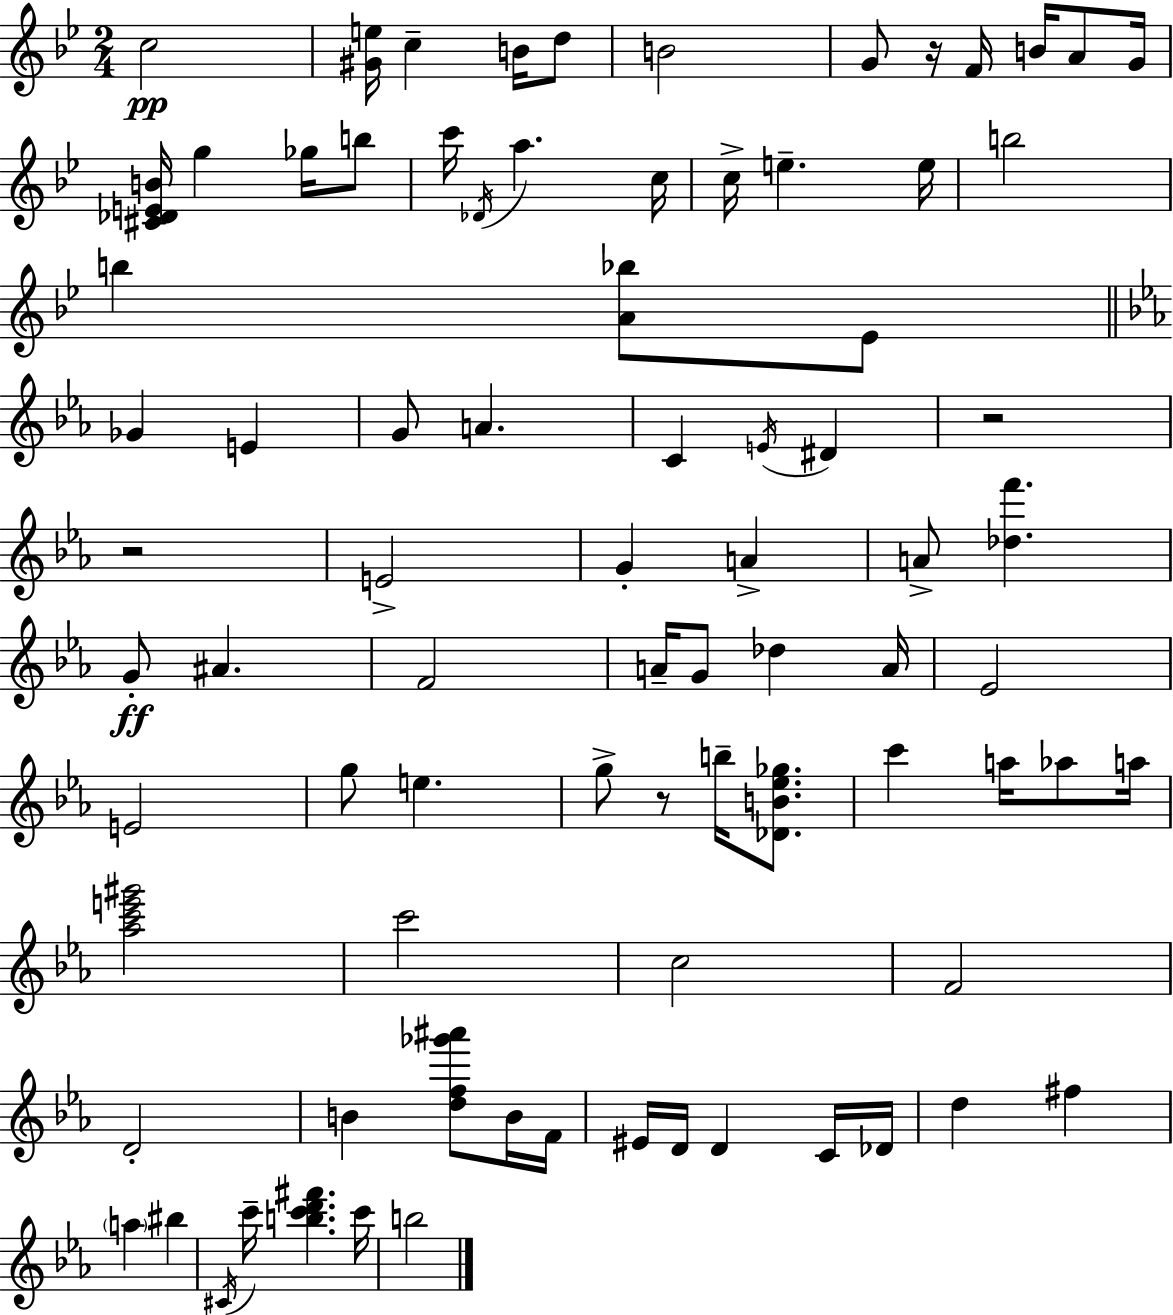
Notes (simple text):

C5/h [G#4,E5]/s C5/q B4/s D5/e B4/h G4/e R/s F4/s B4/s A4/e G4/s [C#4,Db4,E4,B4]/s G5/q Gb5/s B5/e C6/s {Db4/s} A5/q. C5/s C5/s E5/q. E5/s B5/h B5/q [A4,Bb5]/e Eb4/e Gb4/q E4/q G4/e A4/q. C4/q {E4/s} D#4/q R/h R/h E4/h G4/q A4/q A4/e [Db5,F6]/q. G4/e A#4/q. F4/h A4/s G4/e Db5/q A4/s Eb4/h E4/h G5/e E5/q. G5/e R/e B5/s [Db4,B4,Eb5,Gb5]/e. C6/q A5/s Ab5/e A5/s [Ab5,C6,E6,G#6]/h C6/h C5/h F4/h D4/h B4/q [D5,F5,Gb6,A#6]/e B4/s F4/s E#4/s D4/s D4/q C4/s Db4/s D5/q F#5/q A5/q B#5/q {C#4/s} C6/s [B5,C6,D6,F#6]/q. C6/s B5/h